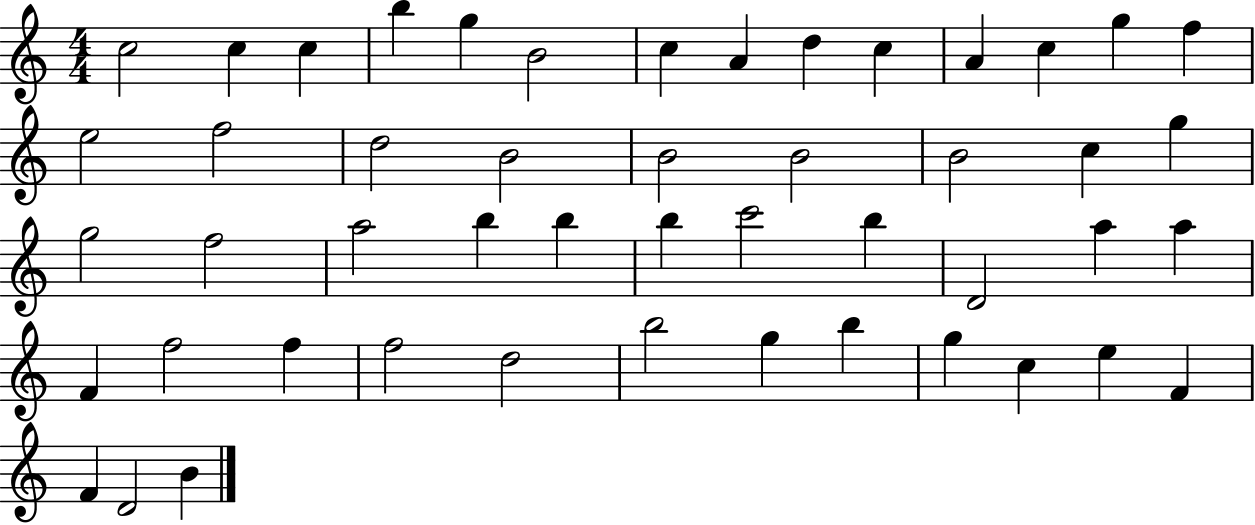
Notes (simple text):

C5/h C5/q C5/q B5/q G5/q B4/h C5/q A4/q D5/q C5/q A4/q C5/q G5/q F5/q E5/h F5/h D5/h B4/h B4/h B4/h B4/h C5/q G5/q G5/h F5/h A5/h B5/q B5/q B5/q C6/h B5/q D4/h A5/q A5/q F4/q F5/h F5/q F5/h D5/h B5/h G5/q B5/q G5/q C5/q E5/q F4/q F4/q D4/h B4/q